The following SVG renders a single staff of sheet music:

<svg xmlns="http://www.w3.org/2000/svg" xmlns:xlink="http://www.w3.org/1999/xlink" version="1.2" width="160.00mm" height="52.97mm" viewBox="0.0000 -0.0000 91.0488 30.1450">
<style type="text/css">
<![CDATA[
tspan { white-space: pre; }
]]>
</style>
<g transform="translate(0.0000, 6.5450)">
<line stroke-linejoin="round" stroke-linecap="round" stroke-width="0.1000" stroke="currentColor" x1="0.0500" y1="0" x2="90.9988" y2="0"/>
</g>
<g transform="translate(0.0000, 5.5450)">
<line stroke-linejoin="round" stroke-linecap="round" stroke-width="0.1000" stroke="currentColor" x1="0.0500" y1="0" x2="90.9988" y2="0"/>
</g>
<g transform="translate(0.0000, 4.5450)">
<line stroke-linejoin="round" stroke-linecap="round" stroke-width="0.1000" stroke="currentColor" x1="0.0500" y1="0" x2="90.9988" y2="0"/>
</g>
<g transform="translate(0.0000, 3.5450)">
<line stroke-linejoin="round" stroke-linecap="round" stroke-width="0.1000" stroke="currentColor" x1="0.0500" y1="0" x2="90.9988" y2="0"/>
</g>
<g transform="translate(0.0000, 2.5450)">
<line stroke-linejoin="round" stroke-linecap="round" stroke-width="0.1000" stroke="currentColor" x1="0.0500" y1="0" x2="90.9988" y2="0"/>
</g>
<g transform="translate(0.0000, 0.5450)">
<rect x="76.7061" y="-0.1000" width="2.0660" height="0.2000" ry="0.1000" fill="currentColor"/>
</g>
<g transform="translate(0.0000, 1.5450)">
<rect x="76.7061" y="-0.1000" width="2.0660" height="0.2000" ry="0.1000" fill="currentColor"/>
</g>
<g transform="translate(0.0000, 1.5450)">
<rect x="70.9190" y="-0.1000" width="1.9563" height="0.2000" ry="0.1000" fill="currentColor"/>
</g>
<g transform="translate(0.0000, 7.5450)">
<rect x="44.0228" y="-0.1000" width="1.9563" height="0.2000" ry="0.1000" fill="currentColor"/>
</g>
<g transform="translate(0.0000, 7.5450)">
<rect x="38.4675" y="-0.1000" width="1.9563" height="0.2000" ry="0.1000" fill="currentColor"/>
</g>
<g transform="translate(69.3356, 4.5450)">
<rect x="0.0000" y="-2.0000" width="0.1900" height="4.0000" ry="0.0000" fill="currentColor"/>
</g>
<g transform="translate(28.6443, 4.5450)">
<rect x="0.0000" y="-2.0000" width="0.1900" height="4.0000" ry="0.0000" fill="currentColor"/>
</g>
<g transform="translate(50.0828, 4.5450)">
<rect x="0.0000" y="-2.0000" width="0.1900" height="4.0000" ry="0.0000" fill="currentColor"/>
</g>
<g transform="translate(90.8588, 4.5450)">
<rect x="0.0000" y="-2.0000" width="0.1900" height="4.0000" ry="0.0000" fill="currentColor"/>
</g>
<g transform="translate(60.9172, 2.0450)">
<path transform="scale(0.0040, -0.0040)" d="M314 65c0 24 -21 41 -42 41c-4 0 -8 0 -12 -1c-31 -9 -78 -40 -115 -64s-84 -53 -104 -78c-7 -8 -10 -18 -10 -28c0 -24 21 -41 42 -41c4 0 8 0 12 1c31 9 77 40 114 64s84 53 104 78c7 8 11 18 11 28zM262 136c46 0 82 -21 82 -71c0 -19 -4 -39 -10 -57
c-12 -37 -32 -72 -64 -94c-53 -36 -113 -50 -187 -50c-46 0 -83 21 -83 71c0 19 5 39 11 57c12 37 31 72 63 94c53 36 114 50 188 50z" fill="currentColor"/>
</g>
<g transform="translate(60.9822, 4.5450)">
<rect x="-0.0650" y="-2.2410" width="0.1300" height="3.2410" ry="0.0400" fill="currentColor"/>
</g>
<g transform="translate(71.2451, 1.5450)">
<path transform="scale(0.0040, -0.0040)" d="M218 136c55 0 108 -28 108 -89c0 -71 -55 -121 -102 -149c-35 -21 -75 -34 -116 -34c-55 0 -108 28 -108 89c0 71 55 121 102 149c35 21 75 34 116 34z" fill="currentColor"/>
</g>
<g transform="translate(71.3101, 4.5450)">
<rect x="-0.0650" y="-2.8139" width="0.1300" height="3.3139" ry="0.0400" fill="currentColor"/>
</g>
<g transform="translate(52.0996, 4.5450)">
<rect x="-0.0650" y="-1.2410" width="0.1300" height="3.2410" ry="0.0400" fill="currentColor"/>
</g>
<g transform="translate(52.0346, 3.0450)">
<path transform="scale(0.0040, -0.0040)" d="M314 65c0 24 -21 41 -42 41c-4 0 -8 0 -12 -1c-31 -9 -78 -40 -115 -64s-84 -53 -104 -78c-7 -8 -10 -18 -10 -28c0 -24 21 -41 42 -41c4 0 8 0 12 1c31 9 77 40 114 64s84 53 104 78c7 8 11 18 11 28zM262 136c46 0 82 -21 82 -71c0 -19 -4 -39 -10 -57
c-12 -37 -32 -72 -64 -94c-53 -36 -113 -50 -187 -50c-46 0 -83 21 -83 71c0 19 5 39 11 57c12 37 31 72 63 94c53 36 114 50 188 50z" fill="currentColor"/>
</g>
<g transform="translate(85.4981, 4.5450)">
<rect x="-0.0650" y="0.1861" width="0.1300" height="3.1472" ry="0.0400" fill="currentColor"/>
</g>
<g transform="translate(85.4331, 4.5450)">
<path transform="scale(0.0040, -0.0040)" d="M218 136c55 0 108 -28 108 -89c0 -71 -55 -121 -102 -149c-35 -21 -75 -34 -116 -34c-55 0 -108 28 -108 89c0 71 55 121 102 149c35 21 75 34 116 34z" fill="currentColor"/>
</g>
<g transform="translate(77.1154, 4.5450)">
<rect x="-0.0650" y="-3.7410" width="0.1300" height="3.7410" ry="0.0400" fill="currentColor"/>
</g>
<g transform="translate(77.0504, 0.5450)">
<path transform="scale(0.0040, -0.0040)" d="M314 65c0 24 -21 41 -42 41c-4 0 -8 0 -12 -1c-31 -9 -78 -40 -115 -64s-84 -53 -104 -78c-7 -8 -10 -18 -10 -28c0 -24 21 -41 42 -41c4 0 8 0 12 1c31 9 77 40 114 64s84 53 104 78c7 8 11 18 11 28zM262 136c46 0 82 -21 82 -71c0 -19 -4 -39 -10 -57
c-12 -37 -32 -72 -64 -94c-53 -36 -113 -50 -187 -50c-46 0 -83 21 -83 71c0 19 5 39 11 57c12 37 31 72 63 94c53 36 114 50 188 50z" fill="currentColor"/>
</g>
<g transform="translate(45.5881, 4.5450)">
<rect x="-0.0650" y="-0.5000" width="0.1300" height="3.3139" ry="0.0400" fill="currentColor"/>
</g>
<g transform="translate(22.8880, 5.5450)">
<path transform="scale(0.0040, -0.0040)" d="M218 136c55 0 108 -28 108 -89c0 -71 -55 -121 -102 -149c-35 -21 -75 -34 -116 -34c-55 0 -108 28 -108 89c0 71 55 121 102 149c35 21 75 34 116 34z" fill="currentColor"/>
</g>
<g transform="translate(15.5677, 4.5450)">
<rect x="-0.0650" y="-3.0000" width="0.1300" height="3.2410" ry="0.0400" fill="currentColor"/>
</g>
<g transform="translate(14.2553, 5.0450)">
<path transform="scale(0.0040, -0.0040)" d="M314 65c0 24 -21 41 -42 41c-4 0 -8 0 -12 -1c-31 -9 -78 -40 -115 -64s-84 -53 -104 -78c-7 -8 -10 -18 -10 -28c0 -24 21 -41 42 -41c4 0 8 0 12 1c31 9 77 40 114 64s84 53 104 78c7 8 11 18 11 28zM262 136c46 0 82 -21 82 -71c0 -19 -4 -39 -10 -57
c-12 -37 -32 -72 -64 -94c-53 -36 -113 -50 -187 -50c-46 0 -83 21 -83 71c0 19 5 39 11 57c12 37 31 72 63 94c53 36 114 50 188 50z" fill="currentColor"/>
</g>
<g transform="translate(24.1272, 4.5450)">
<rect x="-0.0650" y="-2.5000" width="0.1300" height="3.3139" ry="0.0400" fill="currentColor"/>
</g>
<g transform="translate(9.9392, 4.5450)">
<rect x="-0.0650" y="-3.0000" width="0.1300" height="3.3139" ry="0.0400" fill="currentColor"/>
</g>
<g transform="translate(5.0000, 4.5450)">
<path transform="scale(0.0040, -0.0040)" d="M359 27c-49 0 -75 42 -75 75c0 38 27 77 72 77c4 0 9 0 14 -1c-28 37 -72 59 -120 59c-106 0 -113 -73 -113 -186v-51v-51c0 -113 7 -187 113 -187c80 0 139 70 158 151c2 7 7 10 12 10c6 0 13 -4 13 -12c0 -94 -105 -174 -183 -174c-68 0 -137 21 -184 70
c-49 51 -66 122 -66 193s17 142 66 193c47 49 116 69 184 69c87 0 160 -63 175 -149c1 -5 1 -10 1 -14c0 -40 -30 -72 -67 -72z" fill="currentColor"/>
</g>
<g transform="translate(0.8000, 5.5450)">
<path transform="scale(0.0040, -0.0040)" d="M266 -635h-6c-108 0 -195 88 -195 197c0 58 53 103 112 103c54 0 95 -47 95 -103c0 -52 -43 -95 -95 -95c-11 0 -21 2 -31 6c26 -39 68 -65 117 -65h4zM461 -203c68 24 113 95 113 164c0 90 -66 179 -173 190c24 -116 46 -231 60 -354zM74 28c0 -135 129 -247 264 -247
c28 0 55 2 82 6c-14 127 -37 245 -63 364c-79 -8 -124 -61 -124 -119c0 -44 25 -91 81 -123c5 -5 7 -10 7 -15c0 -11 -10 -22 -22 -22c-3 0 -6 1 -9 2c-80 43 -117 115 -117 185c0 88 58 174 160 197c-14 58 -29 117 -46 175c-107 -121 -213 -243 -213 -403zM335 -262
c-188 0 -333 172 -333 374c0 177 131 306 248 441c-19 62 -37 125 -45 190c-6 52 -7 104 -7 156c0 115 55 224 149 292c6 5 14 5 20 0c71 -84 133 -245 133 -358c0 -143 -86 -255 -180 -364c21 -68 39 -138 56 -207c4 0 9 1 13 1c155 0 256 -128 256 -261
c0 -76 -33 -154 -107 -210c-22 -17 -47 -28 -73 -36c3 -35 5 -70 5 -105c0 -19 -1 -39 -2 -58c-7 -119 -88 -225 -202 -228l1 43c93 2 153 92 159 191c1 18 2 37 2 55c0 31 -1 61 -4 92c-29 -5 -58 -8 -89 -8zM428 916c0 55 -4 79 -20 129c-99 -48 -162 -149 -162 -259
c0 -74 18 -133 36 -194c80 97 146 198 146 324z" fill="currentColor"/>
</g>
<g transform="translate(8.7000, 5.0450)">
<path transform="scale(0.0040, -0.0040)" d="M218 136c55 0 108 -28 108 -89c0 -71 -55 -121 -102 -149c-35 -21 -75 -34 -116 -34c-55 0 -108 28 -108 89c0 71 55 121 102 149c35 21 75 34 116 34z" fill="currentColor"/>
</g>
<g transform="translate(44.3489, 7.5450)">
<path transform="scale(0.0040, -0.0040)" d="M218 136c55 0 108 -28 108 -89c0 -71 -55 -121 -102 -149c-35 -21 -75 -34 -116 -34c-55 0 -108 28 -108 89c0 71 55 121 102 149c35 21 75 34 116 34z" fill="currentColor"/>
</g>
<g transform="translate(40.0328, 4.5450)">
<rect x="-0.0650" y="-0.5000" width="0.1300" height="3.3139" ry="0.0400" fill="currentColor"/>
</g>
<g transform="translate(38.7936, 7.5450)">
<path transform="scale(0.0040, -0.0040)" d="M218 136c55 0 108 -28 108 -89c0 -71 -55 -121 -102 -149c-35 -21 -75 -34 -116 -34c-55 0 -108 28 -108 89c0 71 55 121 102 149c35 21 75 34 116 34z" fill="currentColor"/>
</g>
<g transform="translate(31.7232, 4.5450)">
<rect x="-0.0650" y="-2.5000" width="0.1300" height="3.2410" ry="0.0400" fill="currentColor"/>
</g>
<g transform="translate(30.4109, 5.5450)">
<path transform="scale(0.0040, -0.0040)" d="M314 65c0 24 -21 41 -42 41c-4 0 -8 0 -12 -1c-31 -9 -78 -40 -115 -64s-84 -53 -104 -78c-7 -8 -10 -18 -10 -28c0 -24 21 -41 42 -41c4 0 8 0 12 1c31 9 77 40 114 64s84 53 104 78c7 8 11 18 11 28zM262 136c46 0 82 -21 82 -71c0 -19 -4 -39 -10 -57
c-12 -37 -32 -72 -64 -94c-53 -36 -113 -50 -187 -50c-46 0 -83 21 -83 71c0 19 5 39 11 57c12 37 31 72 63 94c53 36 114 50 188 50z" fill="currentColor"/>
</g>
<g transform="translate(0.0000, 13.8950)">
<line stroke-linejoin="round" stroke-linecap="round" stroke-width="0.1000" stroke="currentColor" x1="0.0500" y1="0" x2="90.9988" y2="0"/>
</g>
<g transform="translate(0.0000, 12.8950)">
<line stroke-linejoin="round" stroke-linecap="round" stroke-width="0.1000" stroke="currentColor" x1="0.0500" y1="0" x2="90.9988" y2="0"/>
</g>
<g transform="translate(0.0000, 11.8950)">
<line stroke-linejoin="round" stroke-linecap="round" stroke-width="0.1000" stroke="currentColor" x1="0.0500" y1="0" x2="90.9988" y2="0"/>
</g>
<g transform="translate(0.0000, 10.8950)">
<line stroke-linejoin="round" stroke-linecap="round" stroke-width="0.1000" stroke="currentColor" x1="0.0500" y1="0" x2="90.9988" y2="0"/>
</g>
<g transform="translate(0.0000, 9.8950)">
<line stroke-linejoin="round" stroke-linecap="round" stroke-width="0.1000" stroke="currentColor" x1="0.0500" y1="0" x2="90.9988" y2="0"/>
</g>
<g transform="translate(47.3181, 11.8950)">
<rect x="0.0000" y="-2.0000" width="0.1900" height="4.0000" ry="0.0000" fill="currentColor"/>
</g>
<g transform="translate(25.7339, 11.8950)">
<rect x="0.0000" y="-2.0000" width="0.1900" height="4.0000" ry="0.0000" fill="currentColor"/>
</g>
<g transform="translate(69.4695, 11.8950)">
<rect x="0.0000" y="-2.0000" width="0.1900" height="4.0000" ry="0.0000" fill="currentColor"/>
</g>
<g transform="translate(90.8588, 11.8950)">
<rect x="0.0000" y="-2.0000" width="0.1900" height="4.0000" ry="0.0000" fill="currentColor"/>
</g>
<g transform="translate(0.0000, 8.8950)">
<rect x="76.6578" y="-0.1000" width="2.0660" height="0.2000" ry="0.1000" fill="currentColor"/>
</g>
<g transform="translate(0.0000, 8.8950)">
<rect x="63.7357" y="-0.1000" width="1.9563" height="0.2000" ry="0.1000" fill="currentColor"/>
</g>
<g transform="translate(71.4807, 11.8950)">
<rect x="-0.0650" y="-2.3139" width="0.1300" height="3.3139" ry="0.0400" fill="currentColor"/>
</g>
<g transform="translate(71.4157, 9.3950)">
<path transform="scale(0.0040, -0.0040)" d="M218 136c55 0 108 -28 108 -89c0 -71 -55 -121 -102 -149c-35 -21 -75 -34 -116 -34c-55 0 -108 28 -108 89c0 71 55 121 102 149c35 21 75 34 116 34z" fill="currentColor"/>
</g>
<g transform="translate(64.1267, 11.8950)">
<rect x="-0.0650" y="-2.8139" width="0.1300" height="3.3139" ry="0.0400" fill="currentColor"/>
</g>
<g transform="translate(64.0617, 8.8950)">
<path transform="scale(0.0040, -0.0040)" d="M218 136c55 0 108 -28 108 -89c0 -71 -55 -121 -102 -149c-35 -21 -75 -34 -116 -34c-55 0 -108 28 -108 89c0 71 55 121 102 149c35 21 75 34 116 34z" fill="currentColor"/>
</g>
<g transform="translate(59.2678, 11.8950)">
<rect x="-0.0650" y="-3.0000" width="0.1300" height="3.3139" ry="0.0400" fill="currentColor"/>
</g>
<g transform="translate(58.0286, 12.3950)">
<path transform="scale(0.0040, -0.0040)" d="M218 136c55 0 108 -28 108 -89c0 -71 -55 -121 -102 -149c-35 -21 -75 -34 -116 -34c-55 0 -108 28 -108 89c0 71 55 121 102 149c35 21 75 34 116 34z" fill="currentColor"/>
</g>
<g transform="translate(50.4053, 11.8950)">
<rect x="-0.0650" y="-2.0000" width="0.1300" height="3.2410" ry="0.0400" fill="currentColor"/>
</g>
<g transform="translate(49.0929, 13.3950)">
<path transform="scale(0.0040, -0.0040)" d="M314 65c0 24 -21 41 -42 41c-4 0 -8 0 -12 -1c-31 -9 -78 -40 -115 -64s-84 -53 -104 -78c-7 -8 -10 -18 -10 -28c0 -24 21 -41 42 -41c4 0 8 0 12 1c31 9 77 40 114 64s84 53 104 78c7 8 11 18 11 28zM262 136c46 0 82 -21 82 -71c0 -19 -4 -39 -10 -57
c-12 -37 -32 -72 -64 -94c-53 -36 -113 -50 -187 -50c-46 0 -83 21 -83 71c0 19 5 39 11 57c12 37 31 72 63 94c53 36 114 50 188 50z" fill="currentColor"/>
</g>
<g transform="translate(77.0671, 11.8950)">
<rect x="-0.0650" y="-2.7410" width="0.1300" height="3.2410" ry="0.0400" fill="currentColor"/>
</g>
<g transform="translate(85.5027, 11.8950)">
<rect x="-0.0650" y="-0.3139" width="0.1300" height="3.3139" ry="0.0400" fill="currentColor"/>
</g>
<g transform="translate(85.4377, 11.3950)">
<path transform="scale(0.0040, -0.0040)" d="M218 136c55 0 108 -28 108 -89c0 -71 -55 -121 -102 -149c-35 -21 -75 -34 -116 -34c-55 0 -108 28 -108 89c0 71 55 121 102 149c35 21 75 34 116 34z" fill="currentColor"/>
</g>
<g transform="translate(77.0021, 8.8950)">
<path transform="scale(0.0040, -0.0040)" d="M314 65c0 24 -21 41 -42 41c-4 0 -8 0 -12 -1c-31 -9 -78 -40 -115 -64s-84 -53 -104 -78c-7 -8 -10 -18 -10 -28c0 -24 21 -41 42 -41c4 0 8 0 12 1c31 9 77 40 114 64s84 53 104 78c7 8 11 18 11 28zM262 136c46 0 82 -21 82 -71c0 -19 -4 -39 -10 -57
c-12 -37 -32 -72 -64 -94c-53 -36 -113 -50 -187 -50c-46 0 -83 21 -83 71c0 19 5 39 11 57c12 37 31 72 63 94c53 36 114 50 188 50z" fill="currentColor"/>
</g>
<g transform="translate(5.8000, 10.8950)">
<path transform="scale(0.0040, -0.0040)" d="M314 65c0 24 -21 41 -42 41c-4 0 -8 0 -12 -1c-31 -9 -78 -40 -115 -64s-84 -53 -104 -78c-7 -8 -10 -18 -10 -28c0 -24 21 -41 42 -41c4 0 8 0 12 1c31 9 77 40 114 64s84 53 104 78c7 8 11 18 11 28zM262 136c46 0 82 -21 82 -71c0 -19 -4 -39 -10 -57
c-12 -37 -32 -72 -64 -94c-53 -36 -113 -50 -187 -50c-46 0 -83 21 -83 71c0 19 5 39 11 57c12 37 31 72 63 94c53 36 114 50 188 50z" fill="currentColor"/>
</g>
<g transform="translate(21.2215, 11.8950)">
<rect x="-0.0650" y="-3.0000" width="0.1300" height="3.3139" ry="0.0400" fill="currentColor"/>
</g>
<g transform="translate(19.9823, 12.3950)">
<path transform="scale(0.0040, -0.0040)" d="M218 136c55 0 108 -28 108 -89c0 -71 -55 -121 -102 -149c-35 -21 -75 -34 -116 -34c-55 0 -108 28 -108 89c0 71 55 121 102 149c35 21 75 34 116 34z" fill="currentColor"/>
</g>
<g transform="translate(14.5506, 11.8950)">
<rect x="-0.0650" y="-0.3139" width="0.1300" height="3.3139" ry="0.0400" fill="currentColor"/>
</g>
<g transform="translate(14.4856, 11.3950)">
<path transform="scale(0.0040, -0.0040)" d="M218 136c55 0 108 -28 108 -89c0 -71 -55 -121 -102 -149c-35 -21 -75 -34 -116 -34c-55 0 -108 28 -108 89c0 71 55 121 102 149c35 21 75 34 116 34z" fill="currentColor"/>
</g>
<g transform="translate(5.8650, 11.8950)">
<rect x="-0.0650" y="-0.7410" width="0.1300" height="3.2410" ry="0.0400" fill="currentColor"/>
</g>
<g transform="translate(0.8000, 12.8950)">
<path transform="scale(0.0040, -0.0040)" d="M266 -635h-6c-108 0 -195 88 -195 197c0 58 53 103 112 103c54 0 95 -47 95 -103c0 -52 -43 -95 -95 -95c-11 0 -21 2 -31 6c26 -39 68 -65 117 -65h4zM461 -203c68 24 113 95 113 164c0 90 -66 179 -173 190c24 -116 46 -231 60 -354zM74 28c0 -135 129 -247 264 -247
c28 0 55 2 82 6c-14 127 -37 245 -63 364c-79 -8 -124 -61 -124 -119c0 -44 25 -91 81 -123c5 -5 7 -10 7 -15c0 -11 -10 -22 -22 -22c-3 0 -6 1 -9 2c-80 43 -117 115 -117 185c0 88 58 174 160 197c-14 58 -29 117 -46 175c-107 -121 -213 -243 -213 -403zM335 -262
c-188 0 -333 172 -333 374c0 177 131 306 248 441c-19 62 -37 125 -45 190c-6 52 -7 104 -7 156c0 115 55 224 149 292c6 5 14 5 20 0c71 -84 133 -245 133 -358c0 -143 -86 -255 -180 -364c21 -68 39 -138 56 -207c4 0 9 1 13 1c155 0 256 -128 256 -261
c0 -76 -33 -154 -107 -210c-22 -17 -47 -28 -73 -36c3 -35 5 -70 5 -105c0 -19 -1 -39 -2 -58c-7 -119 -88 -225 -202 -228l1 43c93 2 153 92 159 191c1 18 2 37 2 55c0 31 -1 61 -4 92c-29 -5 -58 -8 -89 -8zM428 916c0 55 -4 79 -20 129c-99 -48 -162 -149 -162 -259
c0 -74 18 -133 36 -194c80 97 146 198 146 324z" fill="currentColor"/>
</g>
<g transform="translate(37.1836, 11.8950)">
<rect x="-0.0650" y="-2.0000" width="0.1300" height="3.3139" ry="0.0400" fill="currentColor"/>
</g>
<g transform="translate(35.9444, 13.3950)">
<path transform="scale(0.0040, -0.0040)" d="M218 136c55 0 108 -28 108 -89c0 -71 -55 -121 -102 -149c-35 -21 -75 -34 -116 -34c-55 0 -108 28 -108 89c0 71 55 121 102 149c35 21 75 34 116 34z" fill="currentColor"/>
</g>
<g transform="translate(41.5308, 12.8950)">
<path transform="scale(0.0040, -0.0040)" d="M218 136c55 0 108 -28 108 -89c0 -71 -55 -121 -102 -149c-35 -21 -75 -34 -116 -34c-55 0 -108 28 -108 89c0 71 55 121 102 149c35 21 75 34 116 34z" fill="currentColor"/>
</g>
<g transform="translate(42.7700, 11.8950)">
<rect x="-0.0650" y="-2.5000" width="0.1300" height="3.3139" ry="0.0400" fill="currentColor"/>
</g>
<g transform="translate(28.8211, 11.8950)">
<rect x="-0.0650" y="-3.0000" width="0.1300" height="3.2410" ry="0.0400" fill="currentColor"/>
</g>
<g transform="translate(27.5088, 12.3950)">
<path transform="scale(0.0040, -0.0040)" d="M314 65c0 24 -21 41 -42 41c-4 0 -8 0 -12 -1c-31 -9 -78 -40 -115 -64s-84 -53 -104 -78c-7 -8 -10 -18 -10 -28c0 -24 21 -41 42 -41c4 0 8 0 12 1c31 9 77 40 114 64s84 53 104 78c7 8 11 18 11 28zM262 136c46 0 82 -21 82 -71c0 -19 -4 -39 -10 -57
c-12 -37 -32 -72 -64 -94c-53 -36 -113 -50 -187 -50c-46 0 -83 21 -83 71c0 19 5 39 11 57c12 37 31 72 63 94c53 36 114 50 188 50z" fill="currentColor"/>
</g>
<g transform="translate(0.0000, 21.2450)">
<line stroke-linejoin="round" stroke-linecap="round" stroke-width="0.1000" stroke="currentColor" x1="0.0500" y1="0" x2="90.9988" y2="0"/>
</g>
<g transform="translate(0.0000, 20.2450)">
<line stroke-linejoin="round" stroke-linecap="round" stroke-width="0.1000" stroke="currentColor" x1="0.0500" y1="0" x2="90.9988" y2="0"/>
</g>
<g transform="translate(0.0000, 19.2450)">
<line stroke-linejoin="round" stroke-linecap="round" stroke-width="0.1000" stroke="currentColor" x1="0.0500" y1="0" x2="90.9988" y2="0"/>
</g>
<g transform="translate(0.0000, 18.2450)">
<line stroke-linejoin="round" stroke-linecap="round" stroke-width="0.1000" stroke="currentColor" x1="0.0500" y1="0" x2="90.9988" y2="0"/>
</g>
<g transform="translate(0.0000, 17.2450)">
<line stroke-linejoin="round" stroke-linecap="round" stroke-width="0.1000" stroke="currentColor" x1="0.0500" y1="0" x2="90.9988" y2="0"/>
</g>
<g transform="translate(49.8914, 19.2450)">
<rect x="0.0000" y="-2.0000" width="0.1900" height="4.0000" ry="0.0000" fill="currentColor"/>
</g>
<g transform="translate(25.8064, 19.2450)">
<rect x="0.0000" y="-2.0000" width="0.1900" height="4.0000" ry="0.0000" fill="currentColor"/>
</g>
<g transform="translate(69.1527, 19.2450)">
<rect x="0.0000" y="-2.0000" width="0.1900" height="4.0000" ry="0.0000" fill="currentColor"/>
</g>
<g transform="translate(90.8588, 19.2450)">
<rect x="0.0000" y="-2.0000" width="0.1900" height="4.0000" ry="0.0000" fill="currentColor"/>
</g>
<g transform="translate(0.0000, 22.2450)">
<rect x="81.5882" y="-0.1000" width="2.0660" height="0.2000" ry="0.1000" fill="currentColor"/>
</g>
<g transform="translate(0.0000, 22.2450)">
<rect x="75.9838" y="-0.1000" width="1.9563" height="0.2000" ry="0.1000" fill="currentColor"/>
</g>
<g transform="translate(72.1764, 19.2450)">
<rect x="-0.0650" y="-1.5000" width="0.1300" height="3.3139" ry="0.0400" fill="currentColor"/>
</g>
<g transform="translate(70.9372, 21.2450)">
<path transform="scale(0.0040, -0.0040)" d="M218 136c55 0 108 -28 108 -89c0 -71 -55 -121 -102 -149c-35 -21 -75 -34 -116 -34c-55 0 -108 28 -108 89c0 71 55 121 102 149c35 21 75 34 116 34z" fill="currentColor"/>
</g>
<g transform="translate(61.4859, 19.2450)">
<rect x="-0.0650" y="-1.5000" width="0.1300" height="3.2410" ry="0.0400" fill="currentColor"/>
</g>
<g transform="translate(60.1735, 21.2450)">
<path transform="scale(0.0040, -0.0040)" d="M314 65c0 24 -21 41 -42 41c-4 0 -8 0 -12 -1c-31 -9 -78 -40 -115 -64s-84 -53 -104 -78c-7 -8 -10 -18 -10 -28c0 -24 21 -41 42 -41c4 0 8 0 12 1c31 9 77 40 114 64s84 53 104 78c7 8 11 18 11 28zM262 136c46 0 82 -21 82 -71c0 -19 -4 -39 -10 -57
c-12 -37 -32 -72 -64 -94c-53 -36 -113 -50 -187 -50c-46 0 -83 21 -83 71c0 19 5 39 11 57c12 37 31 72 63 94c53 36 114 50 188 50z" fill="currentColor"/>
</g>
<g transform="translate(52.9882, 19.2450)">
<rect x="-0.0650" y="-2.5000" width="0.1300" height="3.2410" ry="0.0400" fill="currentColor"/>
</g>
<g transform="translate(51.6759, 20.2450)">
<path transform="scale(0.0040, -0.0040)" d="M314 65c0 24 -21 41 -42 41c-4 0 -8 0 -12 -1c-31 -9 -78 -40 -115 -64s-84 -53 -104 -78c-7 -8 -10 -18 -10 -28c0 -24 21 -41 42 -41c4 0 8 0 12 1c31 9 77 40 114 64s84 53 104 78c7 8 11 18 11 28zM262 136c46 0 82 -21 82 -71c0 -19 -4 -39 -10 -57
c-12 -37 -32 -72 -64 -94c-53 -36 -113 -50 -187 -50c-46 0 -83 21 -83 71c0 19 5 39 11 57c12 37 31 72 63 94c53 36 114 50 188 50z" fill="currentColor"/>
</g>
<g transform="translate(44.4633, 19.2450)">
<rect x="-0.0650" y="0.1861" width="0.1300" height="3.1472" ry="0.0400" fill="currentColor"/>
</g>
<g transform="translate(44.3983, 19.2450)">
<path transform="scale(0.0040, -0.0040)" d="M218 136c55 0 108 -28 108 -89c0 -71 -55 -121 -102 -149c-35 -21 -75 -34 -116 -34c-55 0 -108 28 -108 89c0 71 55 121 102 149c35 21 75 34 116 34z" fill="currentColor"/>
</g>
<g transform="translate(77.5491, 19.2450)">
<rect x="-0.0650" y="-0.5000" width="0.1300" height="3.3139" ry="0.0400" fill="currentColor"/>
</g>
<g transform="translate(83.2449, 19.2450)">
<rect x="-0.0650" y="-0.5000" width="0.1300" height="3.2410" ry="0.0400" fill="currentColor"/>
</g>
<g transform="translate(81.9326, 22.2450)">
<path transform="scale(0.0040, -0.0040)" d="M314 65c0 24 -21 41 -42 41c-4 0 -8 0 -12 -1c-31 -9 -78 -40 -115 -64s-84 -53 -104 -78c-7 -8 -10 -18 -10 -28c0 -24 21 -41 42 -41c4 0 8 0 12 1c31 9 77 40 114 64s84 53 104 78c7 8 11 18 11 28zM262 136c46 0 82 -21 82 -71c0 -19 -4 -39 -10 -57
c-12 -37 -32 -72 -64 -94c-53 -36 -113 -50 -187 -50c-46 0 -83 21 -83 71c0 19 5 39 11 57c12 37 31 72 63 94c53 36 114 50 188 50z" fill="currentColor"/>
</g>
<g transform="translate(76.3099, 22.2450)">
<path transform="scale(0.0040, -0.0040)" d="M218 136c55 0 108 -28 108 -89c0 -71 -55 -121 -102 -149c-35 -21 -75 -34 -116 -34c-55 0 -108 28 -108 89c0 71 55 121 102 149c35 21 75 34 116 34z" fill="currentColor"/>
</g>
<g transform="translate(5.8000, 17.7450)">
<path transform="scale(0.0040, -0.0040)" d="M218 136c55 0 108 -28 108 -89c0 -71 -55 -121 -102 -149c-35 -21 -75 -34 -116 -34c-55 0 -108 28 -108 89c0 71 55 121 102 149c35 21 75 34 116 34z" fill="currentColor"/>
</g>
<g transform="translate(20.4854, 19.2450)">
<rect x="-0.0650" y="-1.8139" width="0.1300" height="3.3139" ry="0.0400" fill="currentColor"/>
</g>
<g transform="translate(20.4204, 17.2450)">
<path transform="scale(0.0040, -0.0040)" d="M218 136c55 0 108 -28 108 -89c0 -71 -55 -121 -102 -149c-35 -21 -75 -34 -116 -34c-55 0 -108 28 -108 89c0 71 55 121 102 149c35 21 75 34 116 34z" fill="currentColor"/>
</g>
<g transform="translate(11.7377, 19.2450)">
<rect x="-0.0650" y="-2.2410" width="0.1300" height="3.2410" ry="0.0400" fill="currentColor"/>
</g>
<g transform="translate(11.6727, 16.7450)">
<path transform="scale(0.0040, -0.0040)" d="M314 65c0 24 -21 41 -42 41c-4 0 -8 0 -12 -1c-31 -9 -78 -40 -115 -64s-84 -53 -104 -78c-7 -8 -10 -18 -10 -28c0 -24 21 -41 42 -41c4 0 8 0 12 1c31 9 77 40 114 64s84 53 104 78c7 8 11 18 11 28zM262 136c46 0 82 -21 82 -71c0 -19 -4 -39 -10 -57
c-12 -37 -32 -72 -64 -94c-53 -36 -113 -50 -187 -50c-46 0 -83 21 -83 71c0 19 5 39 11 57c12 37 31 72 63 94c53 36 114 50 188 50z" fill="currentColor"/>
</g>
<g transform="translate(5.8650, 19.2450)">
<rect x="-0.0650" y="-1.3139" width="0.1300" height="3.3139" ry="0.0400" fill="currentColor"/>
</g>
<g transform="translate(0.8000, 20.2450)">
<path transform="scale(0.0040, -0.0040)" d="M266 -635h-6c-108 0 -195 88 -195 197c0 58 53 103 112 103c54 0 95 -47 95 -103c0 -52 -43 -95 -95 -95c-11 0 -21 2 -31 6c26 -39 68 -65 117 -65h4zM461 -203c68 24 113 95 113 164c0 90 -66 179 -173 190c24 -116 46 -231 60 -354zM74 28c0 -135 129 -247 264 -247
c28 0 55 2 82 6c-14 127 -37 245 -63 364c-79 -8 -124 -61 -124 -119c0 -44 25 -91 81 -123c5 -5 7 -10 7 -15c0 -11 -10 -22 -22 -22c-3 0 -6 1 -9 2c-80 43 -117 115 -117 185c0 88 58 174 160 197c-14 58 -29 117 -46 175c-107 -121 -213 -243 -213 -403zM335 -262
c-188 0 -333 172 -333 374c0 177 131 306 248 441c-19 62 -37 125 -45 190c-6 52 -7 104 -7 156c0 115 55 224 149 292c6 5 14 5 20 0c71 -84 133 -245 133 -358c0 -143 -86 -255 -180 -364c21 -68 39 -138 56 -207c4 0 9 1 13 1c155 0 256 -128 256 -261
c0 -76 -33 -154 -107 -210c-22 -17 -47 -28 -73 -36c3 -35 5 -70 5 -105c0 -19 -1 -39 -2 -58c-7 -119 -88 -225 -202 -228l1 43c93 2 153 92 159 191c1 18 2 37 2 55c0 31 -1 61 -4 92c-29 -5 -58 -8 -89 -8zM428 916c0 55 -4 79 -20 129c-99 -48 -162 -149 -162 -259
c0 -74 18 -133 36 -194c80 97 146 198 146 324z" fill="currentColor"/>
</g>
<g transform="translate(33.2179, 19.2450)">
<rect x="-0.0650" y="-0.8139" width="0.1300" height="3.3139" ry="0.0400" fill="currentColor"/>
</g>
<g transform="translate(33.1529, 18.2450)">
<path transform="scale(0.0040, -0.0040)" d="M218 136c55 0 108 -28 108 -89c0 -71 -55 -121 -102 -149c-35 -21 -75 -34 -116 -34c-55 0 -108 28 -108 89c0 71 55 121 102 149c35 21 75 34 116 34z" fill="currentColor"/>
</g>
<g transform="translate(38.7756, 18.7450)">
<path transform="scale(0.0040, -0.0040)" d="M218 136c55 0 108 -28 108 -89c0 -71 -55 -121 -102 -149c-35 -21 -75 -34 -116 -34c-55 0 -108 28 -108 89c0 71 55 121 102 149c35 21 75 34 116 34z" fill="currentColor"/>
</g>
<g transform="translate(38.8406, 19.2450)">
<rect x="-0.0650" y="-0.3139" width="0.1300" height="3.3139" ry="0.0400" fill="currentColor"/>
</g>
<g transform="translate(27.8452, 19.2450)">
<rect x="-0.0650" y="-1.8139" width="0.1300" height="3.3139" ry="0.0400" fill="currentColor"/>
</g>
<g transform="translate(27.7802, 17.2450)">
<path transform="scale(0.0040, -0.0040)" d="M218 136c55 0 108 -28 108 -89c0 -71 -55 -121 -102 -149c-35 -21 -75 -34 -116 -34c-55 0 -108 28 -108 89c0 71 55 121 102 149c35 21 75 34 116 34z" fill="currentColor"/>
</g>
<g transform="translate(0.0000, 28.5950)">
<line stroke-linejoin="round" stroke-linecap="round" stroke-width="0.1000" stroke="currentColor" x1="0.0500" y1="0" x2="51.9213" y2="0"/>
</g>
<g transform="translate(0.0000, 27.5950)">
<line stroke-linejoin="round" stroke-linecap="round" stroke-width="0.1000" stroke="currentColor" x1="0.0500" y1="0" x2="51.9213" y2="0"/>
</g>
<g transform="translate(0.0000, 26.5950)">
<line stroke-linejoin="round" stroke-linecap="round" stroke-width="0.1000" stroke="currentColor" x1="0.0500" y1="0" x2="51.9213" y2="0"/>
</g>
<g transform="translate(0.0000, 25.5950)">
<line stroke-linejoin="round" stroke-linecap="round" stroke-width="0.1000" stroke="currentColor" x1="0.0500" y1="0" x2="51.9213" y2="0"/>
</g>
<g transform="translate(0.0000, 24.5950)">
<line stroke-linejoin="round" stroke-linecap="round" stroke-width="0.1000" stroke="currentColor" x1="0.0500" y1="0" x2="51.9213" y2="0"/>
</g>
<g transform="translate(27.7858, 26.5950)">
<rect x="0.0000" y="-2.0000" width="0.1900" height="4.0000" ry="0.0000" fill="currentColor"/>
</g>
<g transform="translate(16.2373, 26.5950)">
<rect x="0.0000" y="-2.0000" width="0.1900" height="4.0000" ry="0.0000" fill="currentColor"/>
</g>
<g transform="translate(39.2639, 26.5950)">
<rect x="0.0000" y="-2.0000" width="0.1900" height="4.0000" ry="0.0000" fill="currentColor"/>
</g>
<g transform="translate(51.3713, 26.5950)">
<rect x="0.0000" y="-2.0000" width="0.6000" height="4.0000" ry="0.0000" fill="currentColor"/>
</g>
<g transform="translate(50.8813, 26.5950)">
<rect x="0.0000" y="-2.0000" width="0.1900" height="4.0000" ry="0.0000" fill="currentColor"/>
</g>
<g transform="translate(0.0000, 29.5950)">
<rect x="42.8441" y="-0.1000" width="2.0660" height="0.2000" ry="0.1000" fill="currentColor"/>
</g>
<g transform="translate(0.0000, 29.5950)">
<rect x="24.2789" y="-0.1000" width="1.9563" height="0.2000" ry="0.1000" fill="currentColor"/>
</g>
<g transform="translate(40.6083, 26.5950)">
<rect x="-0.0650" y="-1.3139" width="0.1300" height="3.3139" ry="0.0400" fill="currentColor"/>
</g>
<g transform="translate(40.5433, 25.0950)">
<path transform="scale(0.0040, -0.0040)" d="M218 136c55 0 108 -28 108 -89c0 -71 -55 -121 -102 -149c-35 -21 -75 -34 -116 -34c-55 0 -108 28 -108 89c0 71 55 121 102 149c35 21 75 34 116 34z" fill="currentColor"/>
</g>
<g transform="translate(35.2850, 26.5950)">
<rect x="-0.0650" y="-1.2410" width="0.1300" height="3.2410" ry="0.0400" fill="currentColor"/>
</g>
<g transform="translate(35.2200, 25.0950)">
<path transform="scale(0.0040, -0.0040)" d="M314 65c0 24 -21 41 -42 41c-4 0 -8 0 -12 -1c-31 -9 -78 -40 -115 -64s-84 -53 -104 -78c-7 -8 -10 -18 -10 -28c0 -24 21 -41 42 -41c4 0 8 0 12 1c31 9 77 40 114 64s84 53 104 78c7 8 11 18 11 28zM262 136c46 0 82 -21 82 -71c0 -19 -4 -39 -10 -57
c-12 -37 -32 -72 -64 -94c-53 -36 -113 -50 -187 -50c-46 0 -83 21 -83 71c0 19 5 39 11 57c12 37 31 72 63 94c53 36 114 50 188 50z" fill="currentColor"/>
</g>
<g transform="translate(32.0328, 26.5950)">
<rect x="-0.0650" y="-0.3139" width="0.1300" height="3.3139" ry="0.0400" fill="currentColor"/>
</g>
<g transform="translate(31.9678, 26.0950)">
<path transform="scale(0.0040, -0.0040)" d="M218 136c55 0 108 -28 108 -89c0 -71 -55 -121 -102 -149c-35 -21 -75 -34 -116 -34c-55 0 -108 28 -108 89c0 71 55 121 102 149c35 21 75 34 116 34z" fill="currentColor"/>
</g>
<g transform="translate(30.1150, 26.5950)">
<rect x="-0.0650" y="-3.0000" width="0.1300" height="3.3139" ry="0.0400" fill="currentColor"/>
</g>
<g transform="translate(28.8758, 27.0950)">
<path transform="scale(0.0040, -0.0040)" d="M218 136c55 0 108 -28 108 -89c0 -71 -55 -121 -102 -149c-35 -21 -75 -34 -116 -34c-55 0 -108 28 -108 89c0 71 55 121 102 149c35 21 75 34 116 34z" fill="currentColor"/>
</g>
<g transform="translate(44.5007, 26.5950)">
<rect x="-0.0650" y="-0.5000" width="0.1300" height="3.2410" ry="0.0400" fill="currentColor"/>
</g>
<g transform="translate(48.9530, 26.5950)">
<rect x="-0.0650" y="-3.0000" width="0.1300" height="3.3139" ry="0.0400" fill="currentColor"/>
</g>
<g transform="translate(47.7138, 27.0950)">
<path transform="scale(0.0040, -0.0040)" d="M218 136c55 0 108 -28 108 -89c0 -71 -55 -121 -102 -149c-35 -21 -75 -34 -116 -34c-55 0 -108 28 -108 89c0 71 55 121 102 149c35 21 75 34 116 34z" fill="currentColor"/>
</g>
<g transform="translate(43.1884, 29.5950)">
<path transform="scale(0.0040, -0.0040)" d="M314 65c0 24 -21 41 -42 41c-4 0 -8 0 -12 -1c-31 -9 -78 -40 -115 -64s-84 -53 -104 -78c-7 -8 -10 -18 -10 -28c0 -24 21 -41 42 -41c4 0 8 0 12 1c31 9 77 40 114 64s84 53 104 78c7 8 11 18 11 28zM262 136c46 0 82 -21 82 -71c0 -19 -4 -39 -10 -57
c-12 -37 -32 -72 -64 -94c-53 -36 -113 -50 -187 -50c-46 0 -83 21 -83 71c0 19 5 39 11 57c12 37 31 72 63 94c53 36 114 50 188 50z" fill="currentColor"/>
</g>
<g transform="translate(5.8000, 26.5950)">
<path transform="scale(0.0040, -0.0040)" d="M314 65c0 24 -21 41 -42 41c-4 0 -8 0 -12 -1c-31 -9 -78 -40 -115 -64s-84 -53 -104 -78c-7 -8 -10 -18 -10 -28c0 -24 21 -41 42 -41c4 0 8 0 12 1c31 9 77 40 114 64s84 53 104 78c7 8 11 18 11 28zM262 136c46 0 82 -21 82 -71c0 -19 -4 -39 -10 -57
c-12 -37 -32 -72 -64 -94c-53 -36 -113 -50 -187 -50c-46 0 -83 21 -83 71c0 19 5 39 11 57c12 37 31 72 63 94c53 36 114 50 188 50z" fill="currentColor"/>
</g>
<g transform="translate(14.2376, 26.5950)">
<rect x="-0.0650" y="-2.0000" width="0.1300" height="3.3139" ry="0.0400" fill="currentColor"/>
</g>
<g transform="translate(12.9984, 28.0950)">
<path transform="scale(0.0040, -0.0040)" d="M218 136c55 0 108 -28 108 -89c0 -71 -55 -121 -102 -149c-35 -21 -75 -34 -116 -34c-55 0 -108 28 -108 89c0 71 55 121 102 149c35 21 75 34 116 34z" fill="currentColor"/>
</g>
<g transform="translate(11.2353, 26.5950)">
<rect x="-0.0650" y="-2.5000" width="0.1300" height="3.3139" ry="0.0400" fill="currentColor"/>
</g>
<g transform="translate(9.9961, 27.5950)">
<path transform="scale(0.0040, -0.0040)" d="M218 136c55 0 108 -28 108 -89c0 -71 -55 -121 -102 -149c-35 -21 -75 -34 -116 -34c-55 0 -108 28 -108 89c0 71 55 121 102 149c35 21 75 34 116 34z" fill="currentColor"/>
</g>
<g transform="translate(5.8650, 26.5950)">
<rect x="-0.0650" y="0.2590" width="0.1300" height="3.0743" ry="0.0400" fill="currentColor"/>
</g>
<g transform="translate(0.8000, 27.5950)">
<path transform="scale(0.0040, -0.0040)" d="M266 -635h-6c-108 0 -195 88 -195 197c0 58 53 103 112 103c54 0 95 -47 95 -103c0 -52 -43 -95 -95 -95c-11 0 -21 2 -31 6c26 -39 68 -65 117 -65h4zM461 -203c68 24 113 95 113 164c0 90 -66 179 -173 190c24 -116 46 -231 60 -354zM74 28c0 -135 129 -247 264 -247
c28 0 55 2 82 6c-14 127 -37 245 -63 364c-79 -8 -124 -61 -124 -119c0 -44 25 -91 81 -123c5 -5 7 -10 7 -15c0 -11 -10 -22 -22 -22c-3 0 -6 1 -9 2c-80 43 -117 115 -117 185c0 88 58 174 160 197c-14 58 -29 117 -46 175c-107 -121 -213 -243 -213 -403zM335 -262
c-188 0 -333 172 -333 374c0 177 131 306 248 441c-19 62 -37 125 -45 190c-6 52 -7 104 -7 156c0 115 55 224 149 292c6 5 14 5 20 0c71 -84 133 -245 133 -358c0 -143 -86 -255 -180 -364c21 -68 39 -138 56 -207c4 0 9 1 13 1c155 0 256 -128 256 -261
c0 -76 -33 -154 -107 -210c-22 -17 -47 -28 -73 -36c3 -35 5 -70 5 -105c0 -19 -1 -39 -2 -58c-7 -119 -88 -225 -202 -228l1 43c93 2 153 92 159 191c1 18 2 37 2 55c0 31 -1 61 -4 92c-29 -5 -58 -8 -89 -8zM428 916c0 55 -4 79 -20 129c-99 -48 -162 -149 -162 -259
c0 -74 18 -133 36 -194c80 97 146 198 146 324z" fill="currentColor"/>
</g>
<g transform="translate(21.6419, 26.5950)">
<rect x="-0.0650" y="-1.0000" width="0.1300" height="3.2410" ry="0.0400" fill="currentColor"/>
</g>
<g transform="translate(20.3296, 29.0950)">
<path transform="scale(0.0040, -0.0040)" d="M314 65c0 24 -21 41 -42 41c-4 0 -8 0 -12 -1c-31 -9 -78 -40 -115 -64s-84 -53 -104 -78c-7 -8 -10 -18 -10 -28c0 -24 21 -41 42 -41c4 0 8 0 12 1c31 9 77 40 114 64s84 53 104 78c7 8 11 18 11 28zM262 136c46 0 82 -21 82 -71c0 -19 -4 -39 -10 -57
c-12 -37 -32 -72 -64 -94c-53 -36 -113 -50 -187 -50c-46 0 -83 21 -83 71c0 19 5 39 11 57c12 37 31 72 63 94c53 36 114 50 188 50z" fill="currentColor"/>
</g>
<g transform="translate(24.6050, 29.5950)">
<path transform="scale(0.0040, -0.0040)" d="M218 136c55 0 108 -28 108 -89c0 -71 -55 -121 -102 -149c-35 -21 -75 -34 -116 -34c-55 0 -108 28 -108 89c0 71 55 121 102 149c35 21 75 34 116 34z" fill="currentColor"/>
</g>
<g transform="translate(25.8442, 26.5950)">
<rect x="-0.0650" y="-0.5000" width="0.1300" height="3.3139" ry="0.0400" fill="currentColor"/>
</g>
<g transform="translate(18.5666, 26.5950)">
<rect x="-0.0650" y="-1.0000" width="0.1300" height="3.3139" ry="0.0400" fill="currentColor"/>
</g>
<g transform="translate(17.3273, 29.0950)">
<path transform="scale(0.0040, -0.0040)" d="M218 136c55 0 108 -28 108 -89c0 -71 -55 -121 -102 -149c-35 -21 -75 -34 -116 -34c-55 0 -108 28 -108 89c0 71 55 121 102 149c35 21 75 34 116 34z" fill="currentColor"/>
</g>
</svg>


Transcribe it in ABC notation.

X:1
T:
M:C
L:1/8
K:C
A2 A4 G2 | G4 C2 C2 | e4 g4 | a2 c'4 B2 |
d4 c2 A2 | A4 F2 G2 | F4 A2 a2 | g2 a4 c2 |
e2 g4 f2 | f2 d2 c2 B2 | G4 E4 | E2 C2 C4 |
B4 G2 F2 | D2 D4 C2 | A2 c2 e4 | e2 C4 A2 |]